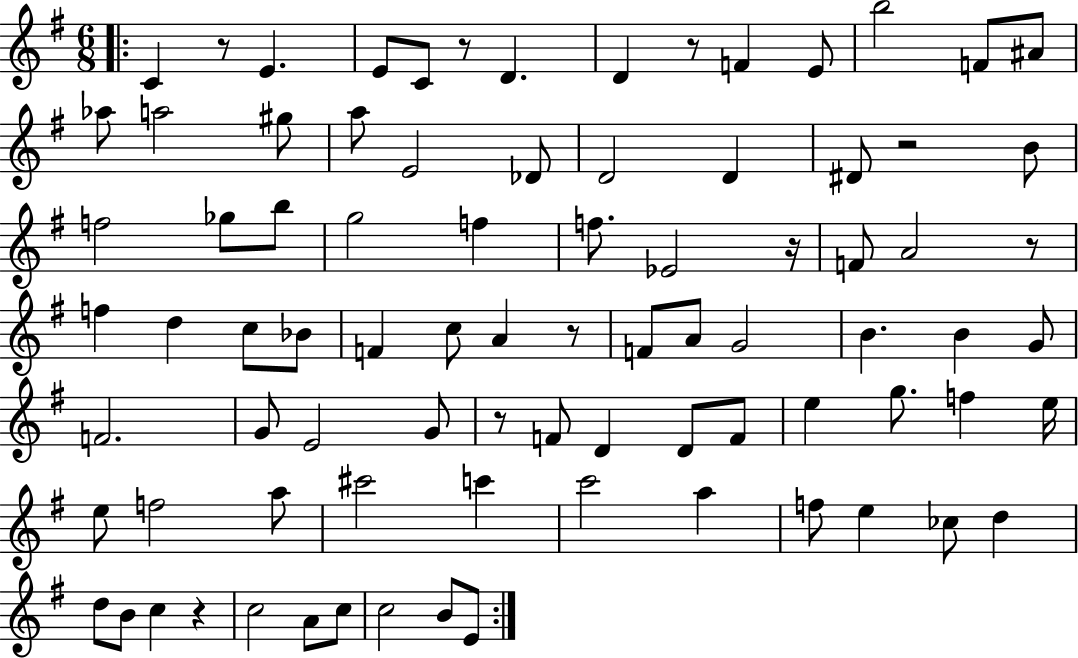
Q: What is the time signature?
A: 6/8